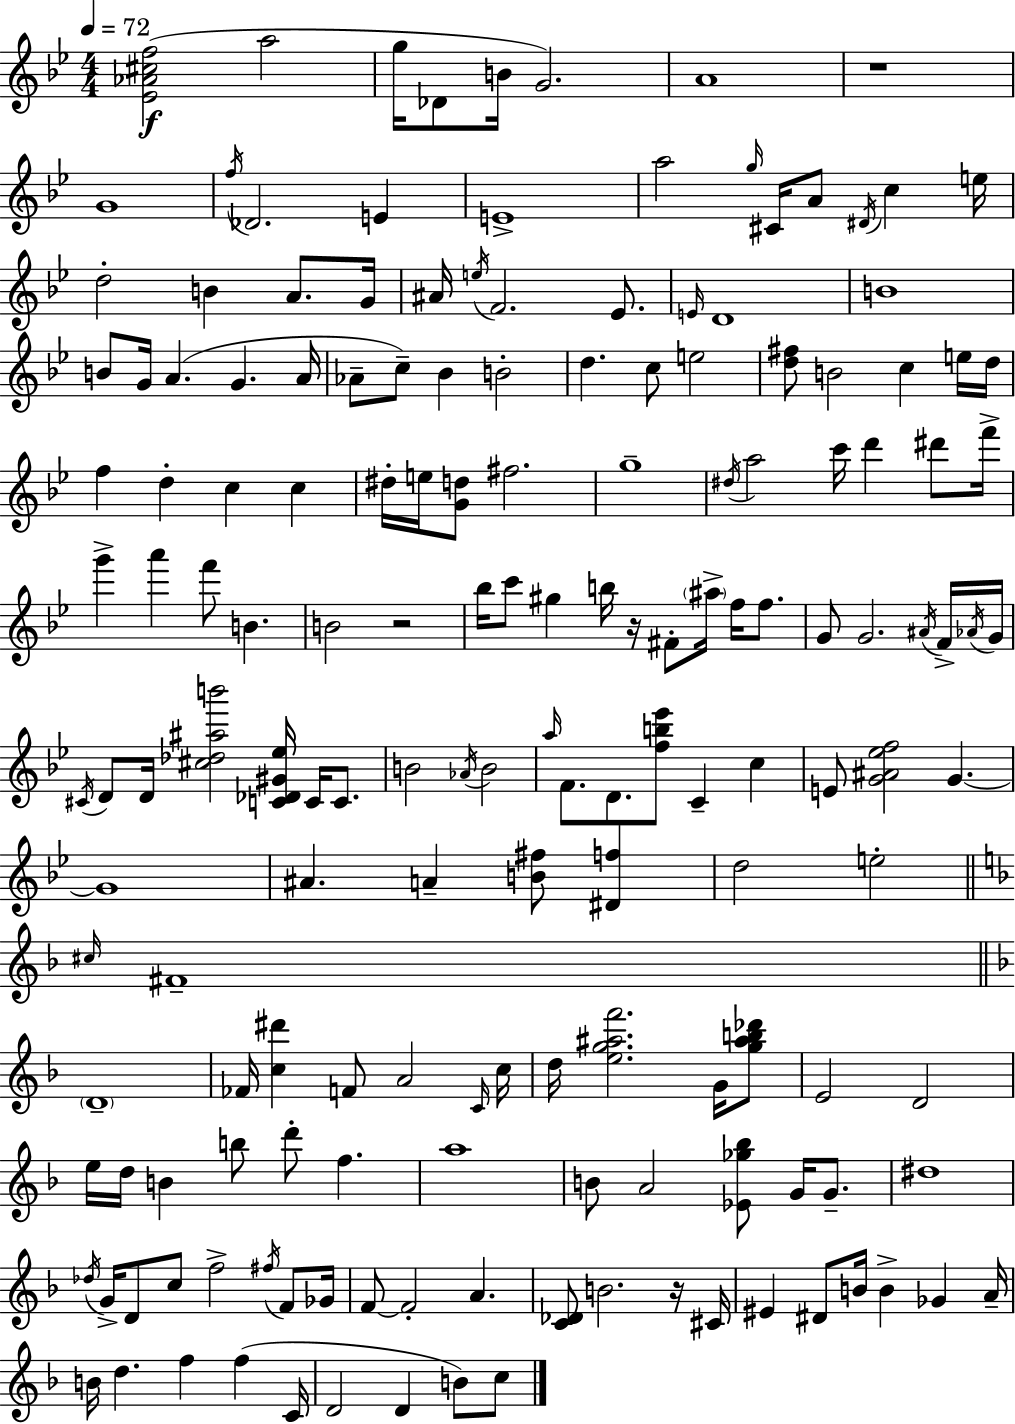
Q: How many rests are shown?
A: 4